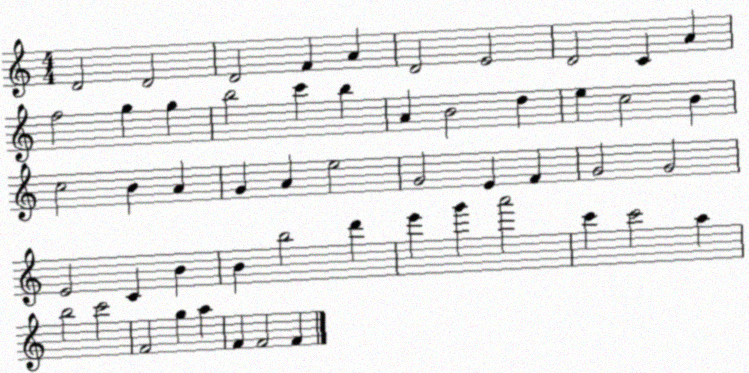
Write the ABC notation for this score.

X:1
T:
M:4/4
L:1/8
K:C
D4 D4 | D4 F2 A2 | D4 E4 | D4 C2 A2 |
f4 g2 g2 | b4 c'2 b2 | A2 B4 d2 | e2 c4 B2 |
c4 B2 A2 | G2 A2 e4 | G4 E2 F2 | G4 G4 |
E4 C2 B2 | B2 b4 d'2 | e'2 g'2 a'4 | c'2 c'4 a2 |
b4 c'4 | F4 g2 a2 | F2 F4 F2 |]